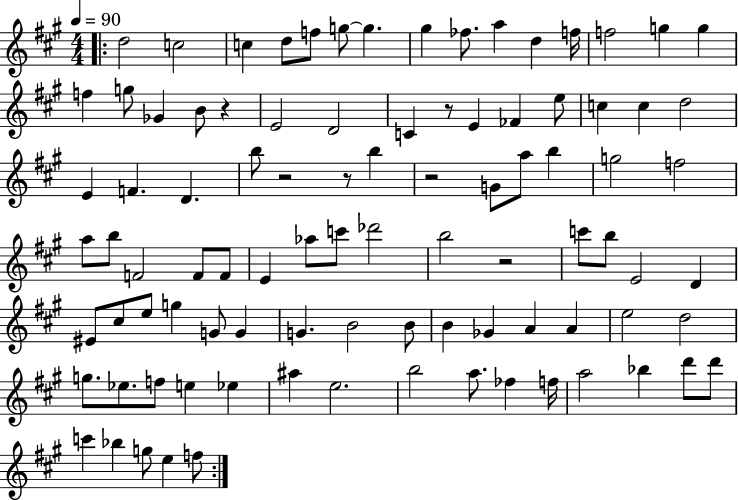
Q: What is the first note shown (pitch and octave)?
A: D5